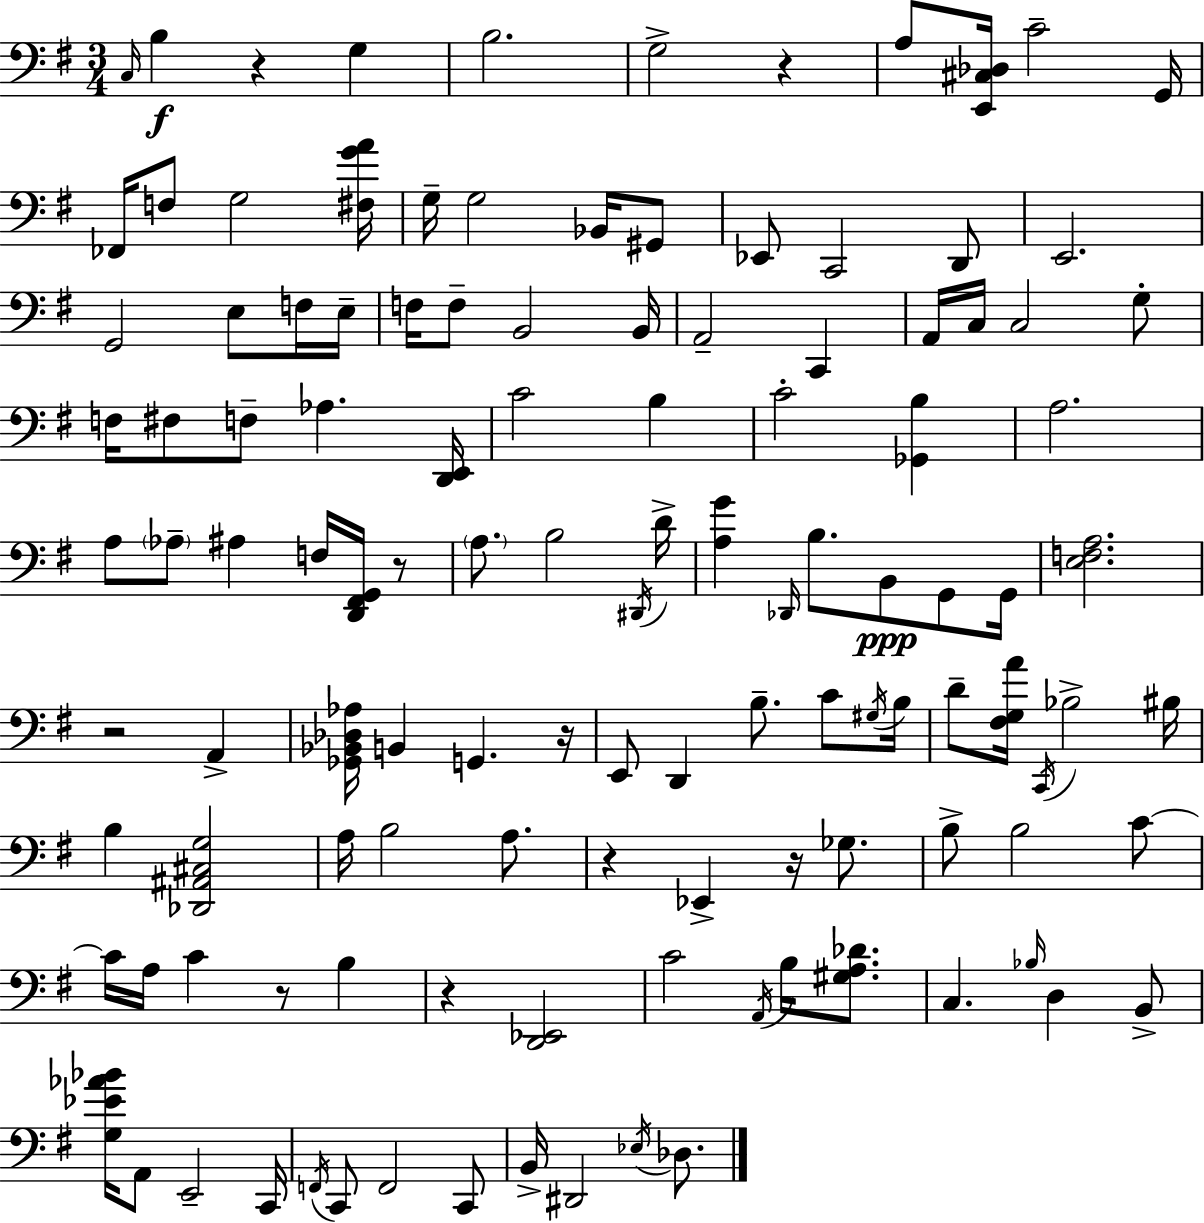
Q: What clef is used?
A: bass